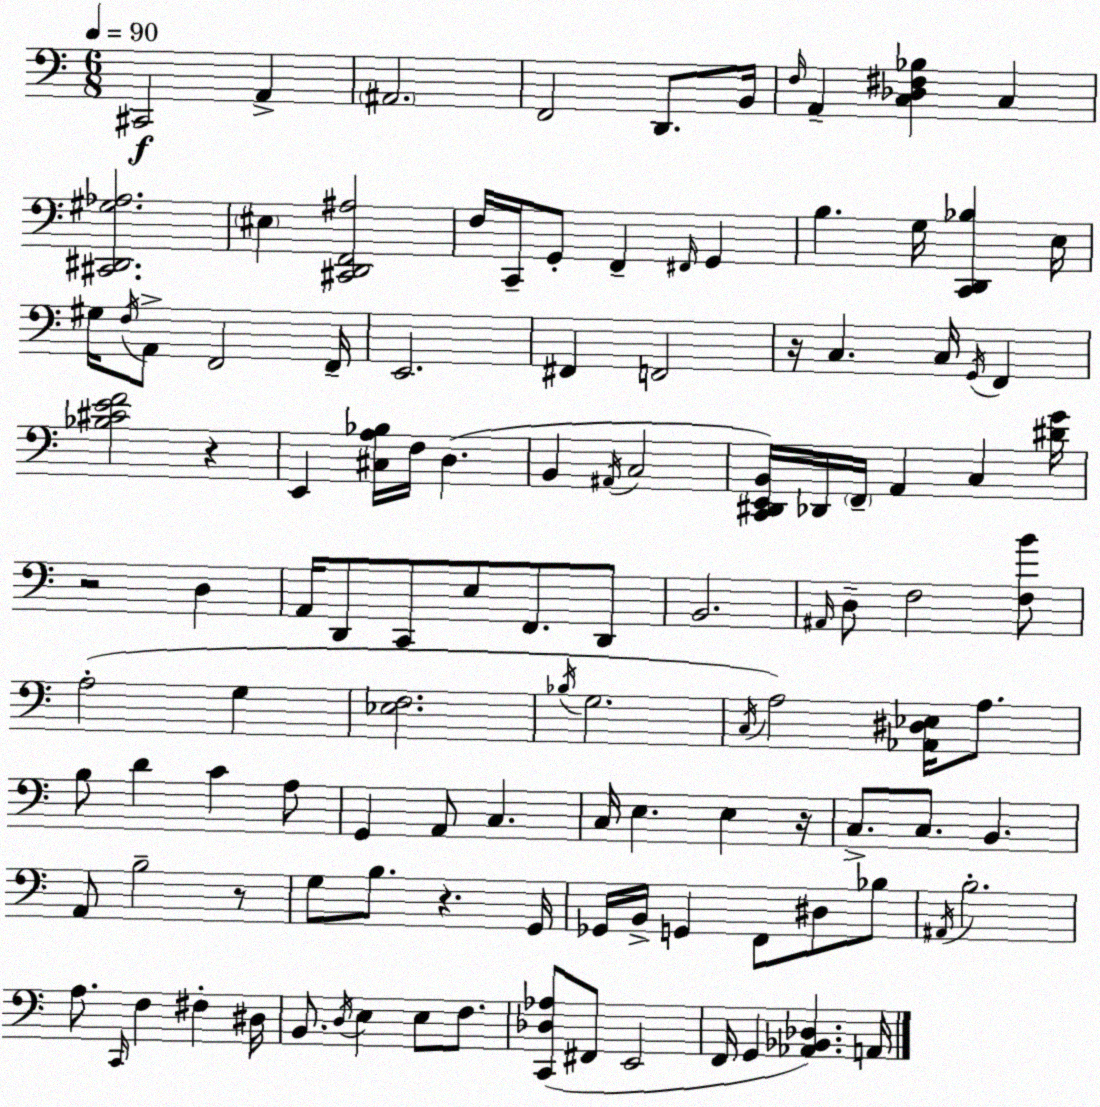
X:1
T:
M:6/8
L:1/8
Q:1/4=90
K:C clef=bass
!f!^C,,4 !accent!A,,2 | ^A,,6 | F,,4 D,,3/2 B,,/2 | {F,/2} !tenuto!A,,2 [C,_D,^F,_B,]2 C,2 |
[^C,,^D,,^G,_A,]6 | ^E,2 [^C,,D,,F,,^A,]4 | F,/2 !tenuto!C,,/2 .G,, !tenuto!F,,2 {^F,,/2} G,,2 | B,3 G,/2 [C,,D,,_B,]2 E,/2 |
^G,/2 {/F,/2} !accent!A,, F,,4 !tenuto!F,,/2 | E,,6 | ^F,,2 =F,,4 | z/2 C,3 C,/2 {/G,,/2} F,,2 |
[_B,^CEF]4 z2 | E,,2 [^C,A,_B,]/2 F,/2 (D,3 | B,,2 {/^A,,/2} C,4 | [C,,^D,,E,,B,,]/2) _D,,/2 !tenuto!F,,/2 A,,2 C,2 [^DG]/2 |
z4 D,2 | A,,/2 D,, C,, E, F,,3/2 D,, | B,,6 | {^A,,/2} !tenuto!D, F,4 [F,B] |
(.A,4 G,2 | [_E,F,]6 | {/_B,/2} G,6 | {/C,/2} A,4) [_A,,^D,_E,]/2 =A,3/2 |
B, D2 C2 A, | G,,2 A,, C,3 | C,/2 E,3 E,2 z/2 | !accent!C,3/2 C,3/2 B,,3 |
A,, !tenuto!B,4 z | G, B,3/2 z3 G,,/2 | _G,,/2 !accent!B,,/2 =G,,2 F,, ^D, _B, | {/^A,,/2} .B,6 |
A,3/2 {C,,/2} F,2 .^F,2 ^D,/2 | B,,3/2 {/D,/2} E,2 E, F,3/2 | ([C,,_D,_A,] ^F,, E,,4 | F,,/2 G,,2 [_A,,_B,,_D,]3) =A,,/2 |]